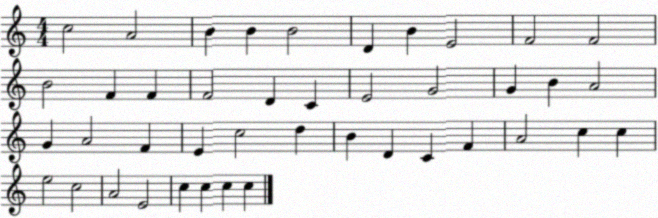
X:1
T:
M:4/4
L:1/8
K:C
c4 A4 | B2 B2 B4 | D2 B2 E4 | F4 F4 |
B4 F2 F2 | F4 D2 C2 | E4 G4 | G2 B2 A4 |
G2 A4 F2 | E2 c4 d2 | B2 D2 C2 F2 | A4 c2 c2 |
e4 c4 | A4 E4 | c2 c2 c2 c2 |]